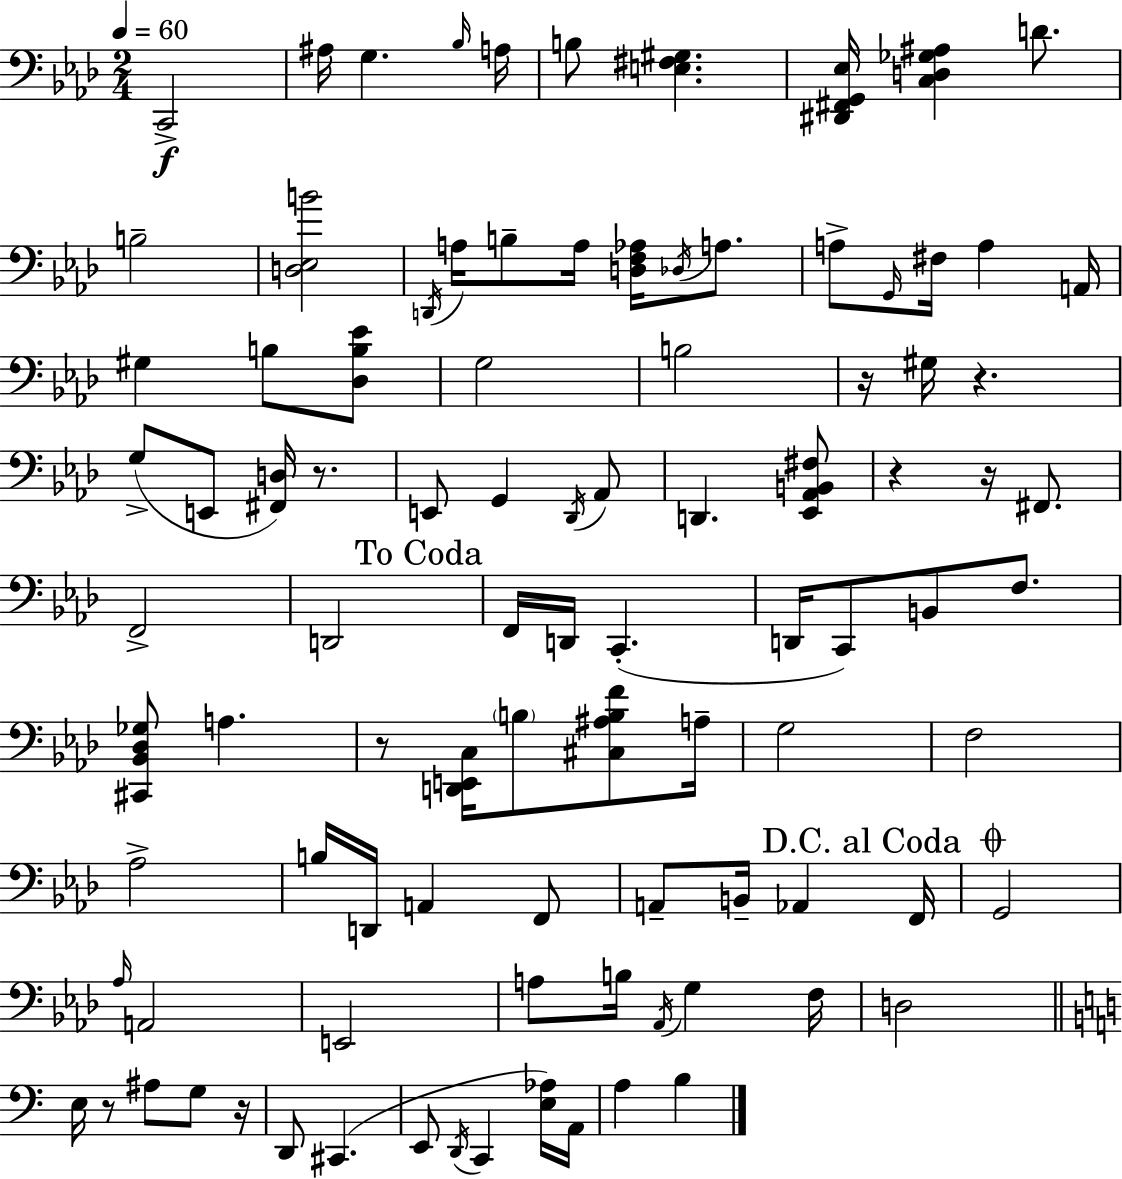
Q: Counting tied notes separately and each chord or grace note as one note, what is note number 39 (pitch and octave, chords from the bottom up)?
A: [Eb2,Ab2,B2,F#3]